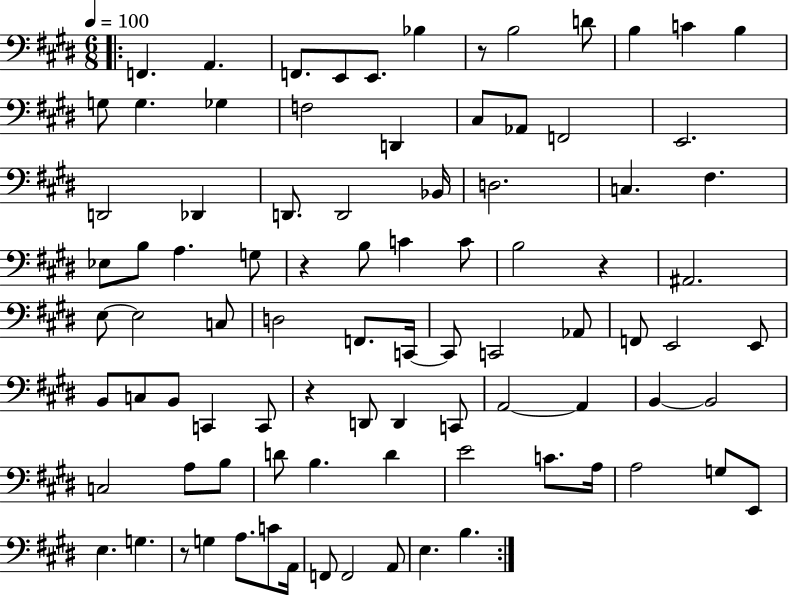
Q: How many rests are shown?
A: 5